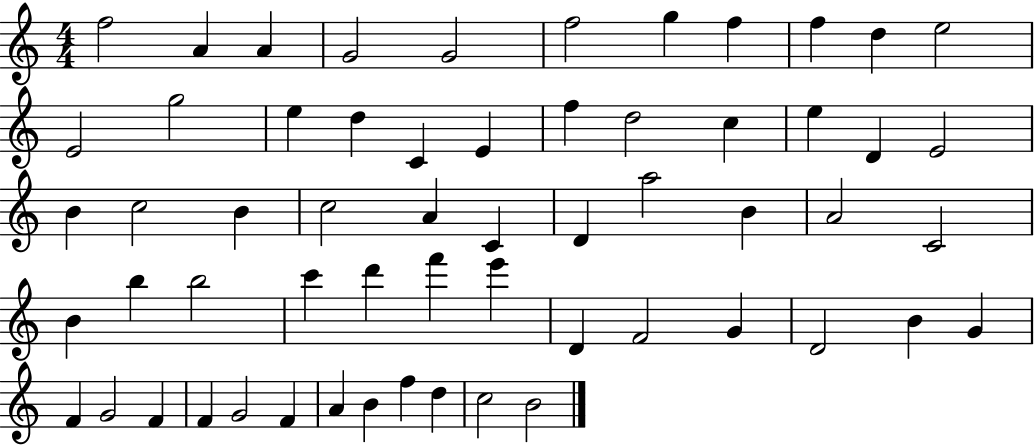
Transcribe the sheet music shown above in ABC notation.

X:1
T:
M:4/4
L:1/8
K:C
f4 A2 A2 | G4 G4 | f4 g2 f2 | f2 d2 e4 |
E4 g4 | e2 d2 C2 E2 | f2 d4 c2 | e2 D2 E4 |
B2 c4 B2 | c4 A2 C2 | D2 a4 B2 | A4 C4 |
B2 b2 b4 | c'2 d'2 f'2 e'2 | D2 F4 G2 | D4 B2 G2 |
F2 G4 F2 | F2 G4 F2 | A2 B2 f2 d2 | c4 B4 |]